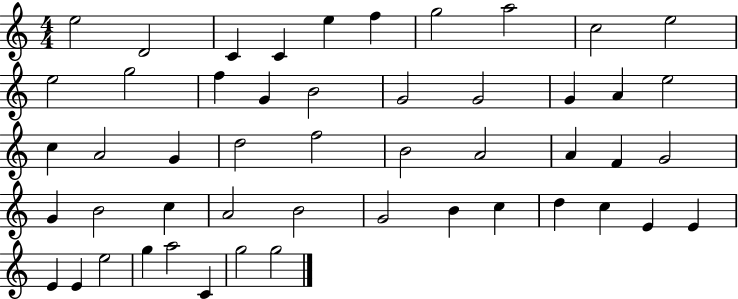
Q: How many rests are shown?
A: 0